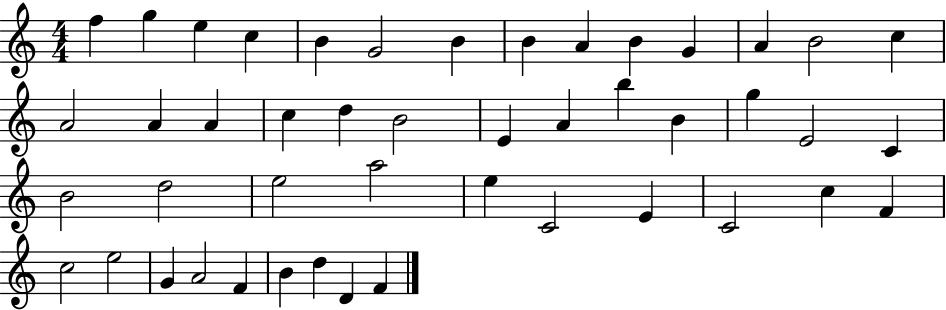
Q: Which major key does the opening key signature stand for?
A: C major